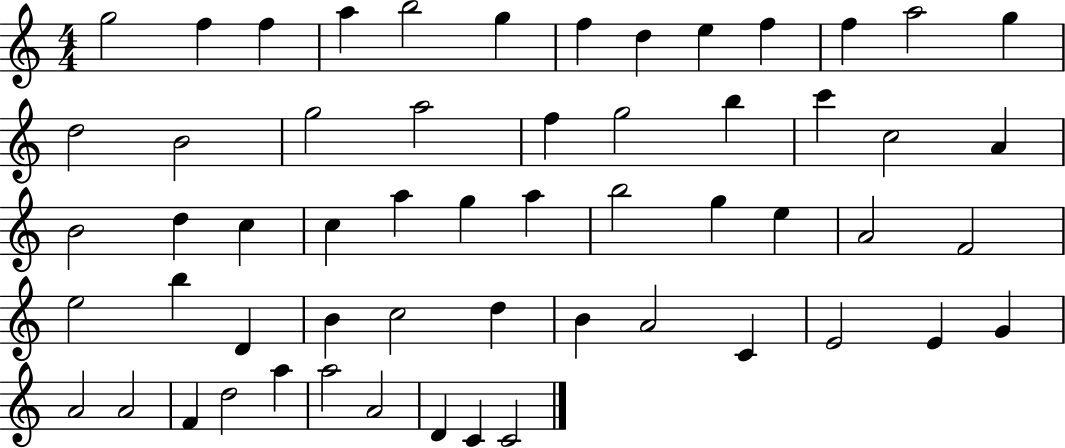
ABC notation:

X:1
T:
M:4/4
L:1/8
K:C
g4 f2 f2 | a2 b4 g2 | f2 d2 e2 f2 | f2 a4 g2 |
d4 B4 | g4 a4 | f2 g4 b2 | c'2 c4 A2 |
B4 d2 c2 | c2 a2 g2 a2 | b4 g2 e2 | A4 F4 |
e4 b2 D2 | B2 c4 d2 | B2 A4 C2 | E4 E2 G2 |
A4 A4 | F2 d4 a2 | a4 A4 | D2 C2 C4 |]